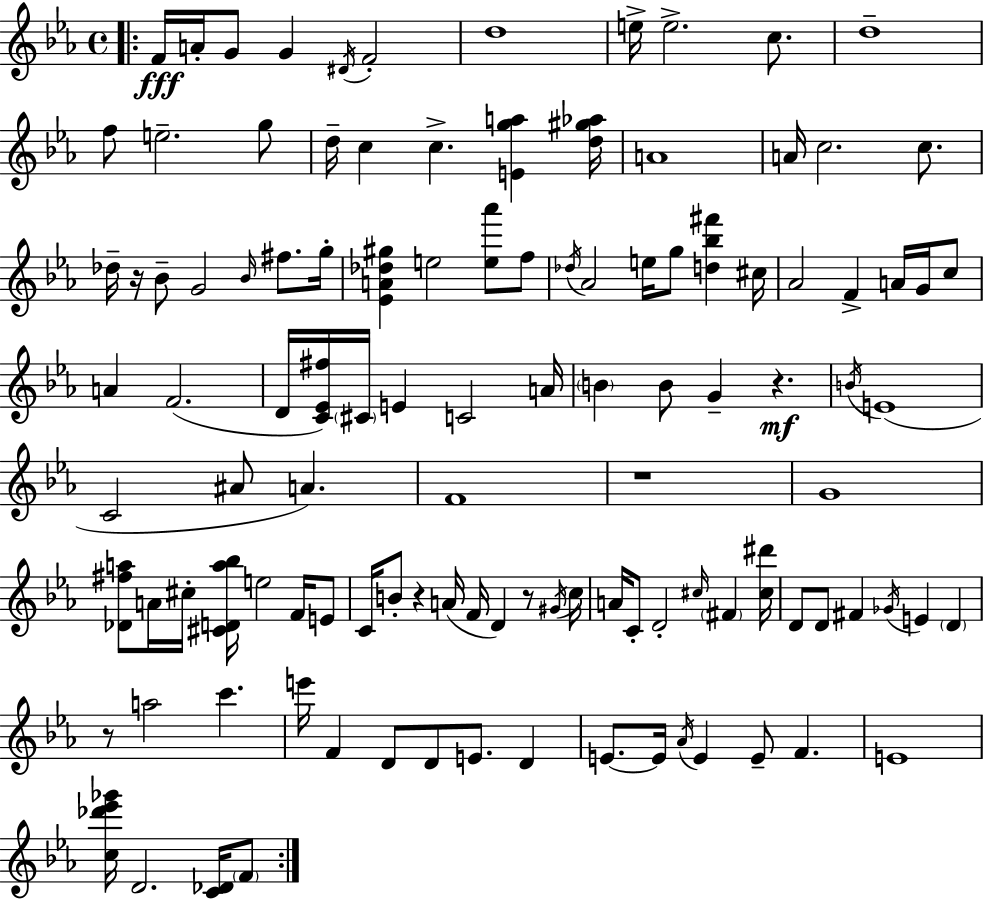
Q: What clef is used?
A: treble